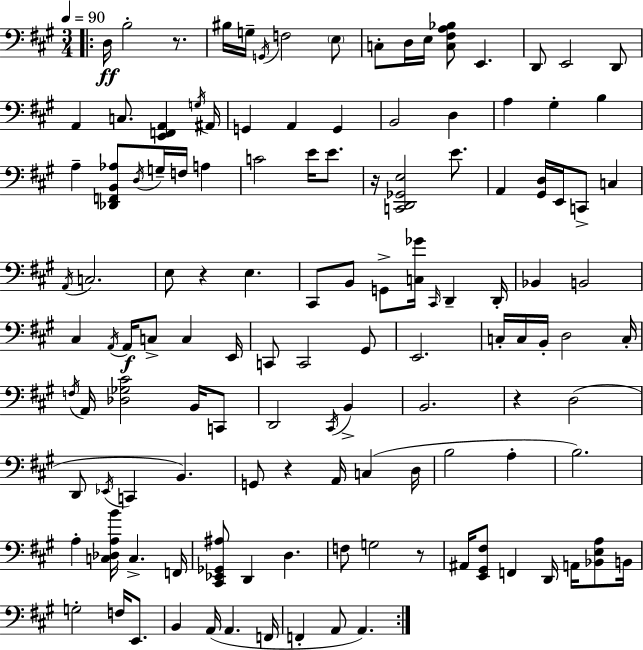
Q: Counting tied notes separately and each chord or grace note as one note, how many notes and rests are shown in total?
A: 125